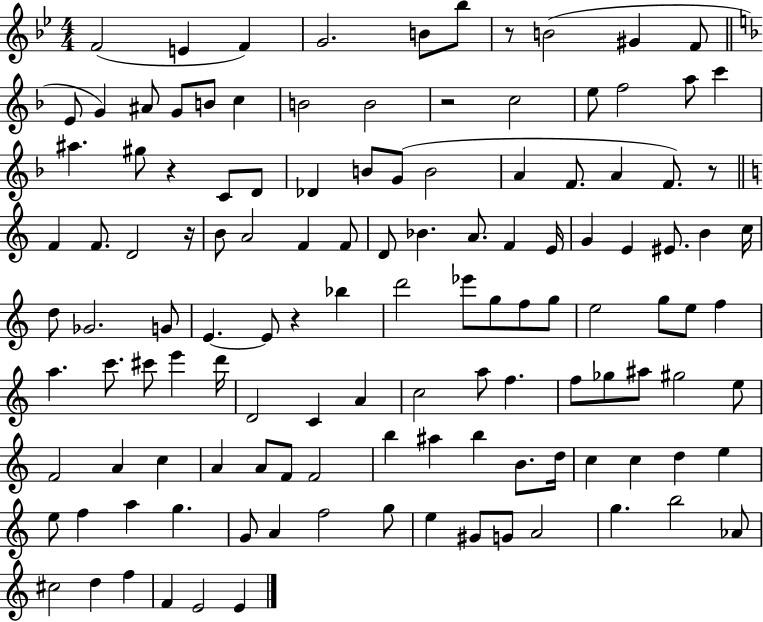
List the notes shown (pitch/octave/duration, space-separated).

F4/h E4/q F4/q G4/h. B4/e Bb5/e R/e B4/h G#4/q F4/e E4/e G4/q A#4/e G4/e B4/e C5/q B4/h B4/h R/h C5/h E5/e F5/h A5/e C6/q A#5/q. G#5/e R/q C4/e D4/e Db4/q B4/e G4/e B4/h A4/q F4/e. A4/q F4/e. R/e F4/q F4/e. D4/h R/s B4/e A4/h F4/q F4/e D4/e Bb4/q. A4/e. F4/q E4/s G4/q E4/q E#4/e. B4/q C5/s D5/e Gb4/h. G4/e E4/q. E4/e R/q Bb5/q D6/h Eb6/e G5/e F5/e G5/e E5/h G5/e E5/e F5/q A5/q. C6/e. C#6/e E6/q D6/s D4/h C4/q A4/q C5/h A5/e F5/q. F5/e Gb5/e A#5/e G#5/h E5/e F4/h A4/q C5/q A4/q A4/e F4/e F4/h B5/q A#5/q B5/q B4/e. D5/s C5/q C5/q D5/q E5/q E5/e F5/q A5/q G5/q. G4/e A4/q F5/h G5/e E5/q G#4/e G4/e A4/h G5/q. B5/h Ab4/e C#5/h D5/q F5/q F4/q E4/h E4/q